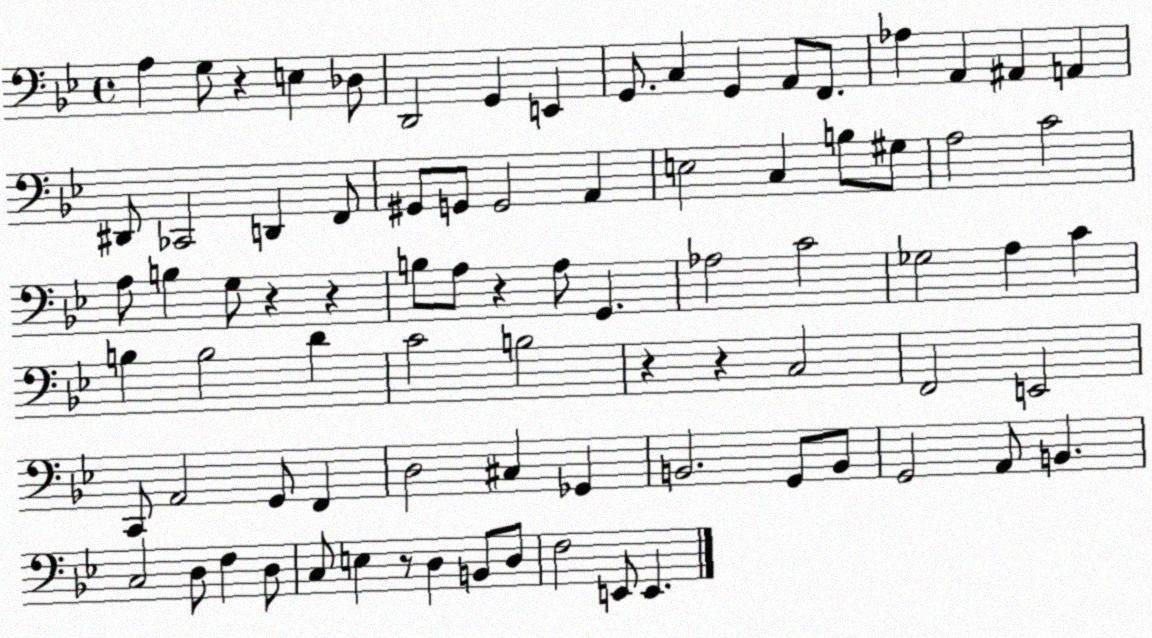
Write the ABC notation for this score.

X:1
T:
M:C
L:1/8
K:Bb clef=bass
A,2 G, z2 =E,2 _D, | D,,4 G,,2 =E,,2 | G,,3/2 C,2 G,,2 A,, F,,3/2 | _A,2 =A,,2 ^A,,2 =A,,2 |
^D,, _C,,4 =D,,2 F,, | ^G,, =G,, =G,,4 A,,2 | =E,4 C,2 =B, ^G, | A,4 C4 |
A, =B,2 G, z2 z2 | =B, A, z2 A, G,,3 | _A,4 C4 | _G,4 A,2 C2 |
=B,2 =B,4 D2 | C4 =B,4 | z2 z2 C,4 | F,,4 =E,,4 |
C,, A,,4 G,, F,,2 | D,4 ^C,2 _G,,2 | =B,,6 G,, =B,, | G,,4 A,, =B,,3 |
C,4 D, F,2 D, | C, =E,2 z D,2 =B,, D, | F,4 =E,, =E,,3 |]